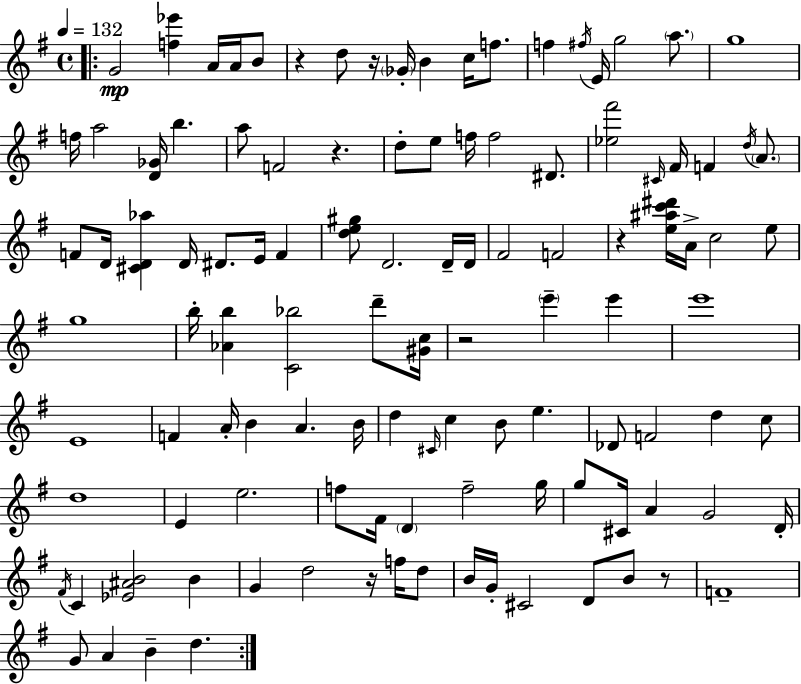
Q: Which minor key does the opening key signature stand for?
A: E minor